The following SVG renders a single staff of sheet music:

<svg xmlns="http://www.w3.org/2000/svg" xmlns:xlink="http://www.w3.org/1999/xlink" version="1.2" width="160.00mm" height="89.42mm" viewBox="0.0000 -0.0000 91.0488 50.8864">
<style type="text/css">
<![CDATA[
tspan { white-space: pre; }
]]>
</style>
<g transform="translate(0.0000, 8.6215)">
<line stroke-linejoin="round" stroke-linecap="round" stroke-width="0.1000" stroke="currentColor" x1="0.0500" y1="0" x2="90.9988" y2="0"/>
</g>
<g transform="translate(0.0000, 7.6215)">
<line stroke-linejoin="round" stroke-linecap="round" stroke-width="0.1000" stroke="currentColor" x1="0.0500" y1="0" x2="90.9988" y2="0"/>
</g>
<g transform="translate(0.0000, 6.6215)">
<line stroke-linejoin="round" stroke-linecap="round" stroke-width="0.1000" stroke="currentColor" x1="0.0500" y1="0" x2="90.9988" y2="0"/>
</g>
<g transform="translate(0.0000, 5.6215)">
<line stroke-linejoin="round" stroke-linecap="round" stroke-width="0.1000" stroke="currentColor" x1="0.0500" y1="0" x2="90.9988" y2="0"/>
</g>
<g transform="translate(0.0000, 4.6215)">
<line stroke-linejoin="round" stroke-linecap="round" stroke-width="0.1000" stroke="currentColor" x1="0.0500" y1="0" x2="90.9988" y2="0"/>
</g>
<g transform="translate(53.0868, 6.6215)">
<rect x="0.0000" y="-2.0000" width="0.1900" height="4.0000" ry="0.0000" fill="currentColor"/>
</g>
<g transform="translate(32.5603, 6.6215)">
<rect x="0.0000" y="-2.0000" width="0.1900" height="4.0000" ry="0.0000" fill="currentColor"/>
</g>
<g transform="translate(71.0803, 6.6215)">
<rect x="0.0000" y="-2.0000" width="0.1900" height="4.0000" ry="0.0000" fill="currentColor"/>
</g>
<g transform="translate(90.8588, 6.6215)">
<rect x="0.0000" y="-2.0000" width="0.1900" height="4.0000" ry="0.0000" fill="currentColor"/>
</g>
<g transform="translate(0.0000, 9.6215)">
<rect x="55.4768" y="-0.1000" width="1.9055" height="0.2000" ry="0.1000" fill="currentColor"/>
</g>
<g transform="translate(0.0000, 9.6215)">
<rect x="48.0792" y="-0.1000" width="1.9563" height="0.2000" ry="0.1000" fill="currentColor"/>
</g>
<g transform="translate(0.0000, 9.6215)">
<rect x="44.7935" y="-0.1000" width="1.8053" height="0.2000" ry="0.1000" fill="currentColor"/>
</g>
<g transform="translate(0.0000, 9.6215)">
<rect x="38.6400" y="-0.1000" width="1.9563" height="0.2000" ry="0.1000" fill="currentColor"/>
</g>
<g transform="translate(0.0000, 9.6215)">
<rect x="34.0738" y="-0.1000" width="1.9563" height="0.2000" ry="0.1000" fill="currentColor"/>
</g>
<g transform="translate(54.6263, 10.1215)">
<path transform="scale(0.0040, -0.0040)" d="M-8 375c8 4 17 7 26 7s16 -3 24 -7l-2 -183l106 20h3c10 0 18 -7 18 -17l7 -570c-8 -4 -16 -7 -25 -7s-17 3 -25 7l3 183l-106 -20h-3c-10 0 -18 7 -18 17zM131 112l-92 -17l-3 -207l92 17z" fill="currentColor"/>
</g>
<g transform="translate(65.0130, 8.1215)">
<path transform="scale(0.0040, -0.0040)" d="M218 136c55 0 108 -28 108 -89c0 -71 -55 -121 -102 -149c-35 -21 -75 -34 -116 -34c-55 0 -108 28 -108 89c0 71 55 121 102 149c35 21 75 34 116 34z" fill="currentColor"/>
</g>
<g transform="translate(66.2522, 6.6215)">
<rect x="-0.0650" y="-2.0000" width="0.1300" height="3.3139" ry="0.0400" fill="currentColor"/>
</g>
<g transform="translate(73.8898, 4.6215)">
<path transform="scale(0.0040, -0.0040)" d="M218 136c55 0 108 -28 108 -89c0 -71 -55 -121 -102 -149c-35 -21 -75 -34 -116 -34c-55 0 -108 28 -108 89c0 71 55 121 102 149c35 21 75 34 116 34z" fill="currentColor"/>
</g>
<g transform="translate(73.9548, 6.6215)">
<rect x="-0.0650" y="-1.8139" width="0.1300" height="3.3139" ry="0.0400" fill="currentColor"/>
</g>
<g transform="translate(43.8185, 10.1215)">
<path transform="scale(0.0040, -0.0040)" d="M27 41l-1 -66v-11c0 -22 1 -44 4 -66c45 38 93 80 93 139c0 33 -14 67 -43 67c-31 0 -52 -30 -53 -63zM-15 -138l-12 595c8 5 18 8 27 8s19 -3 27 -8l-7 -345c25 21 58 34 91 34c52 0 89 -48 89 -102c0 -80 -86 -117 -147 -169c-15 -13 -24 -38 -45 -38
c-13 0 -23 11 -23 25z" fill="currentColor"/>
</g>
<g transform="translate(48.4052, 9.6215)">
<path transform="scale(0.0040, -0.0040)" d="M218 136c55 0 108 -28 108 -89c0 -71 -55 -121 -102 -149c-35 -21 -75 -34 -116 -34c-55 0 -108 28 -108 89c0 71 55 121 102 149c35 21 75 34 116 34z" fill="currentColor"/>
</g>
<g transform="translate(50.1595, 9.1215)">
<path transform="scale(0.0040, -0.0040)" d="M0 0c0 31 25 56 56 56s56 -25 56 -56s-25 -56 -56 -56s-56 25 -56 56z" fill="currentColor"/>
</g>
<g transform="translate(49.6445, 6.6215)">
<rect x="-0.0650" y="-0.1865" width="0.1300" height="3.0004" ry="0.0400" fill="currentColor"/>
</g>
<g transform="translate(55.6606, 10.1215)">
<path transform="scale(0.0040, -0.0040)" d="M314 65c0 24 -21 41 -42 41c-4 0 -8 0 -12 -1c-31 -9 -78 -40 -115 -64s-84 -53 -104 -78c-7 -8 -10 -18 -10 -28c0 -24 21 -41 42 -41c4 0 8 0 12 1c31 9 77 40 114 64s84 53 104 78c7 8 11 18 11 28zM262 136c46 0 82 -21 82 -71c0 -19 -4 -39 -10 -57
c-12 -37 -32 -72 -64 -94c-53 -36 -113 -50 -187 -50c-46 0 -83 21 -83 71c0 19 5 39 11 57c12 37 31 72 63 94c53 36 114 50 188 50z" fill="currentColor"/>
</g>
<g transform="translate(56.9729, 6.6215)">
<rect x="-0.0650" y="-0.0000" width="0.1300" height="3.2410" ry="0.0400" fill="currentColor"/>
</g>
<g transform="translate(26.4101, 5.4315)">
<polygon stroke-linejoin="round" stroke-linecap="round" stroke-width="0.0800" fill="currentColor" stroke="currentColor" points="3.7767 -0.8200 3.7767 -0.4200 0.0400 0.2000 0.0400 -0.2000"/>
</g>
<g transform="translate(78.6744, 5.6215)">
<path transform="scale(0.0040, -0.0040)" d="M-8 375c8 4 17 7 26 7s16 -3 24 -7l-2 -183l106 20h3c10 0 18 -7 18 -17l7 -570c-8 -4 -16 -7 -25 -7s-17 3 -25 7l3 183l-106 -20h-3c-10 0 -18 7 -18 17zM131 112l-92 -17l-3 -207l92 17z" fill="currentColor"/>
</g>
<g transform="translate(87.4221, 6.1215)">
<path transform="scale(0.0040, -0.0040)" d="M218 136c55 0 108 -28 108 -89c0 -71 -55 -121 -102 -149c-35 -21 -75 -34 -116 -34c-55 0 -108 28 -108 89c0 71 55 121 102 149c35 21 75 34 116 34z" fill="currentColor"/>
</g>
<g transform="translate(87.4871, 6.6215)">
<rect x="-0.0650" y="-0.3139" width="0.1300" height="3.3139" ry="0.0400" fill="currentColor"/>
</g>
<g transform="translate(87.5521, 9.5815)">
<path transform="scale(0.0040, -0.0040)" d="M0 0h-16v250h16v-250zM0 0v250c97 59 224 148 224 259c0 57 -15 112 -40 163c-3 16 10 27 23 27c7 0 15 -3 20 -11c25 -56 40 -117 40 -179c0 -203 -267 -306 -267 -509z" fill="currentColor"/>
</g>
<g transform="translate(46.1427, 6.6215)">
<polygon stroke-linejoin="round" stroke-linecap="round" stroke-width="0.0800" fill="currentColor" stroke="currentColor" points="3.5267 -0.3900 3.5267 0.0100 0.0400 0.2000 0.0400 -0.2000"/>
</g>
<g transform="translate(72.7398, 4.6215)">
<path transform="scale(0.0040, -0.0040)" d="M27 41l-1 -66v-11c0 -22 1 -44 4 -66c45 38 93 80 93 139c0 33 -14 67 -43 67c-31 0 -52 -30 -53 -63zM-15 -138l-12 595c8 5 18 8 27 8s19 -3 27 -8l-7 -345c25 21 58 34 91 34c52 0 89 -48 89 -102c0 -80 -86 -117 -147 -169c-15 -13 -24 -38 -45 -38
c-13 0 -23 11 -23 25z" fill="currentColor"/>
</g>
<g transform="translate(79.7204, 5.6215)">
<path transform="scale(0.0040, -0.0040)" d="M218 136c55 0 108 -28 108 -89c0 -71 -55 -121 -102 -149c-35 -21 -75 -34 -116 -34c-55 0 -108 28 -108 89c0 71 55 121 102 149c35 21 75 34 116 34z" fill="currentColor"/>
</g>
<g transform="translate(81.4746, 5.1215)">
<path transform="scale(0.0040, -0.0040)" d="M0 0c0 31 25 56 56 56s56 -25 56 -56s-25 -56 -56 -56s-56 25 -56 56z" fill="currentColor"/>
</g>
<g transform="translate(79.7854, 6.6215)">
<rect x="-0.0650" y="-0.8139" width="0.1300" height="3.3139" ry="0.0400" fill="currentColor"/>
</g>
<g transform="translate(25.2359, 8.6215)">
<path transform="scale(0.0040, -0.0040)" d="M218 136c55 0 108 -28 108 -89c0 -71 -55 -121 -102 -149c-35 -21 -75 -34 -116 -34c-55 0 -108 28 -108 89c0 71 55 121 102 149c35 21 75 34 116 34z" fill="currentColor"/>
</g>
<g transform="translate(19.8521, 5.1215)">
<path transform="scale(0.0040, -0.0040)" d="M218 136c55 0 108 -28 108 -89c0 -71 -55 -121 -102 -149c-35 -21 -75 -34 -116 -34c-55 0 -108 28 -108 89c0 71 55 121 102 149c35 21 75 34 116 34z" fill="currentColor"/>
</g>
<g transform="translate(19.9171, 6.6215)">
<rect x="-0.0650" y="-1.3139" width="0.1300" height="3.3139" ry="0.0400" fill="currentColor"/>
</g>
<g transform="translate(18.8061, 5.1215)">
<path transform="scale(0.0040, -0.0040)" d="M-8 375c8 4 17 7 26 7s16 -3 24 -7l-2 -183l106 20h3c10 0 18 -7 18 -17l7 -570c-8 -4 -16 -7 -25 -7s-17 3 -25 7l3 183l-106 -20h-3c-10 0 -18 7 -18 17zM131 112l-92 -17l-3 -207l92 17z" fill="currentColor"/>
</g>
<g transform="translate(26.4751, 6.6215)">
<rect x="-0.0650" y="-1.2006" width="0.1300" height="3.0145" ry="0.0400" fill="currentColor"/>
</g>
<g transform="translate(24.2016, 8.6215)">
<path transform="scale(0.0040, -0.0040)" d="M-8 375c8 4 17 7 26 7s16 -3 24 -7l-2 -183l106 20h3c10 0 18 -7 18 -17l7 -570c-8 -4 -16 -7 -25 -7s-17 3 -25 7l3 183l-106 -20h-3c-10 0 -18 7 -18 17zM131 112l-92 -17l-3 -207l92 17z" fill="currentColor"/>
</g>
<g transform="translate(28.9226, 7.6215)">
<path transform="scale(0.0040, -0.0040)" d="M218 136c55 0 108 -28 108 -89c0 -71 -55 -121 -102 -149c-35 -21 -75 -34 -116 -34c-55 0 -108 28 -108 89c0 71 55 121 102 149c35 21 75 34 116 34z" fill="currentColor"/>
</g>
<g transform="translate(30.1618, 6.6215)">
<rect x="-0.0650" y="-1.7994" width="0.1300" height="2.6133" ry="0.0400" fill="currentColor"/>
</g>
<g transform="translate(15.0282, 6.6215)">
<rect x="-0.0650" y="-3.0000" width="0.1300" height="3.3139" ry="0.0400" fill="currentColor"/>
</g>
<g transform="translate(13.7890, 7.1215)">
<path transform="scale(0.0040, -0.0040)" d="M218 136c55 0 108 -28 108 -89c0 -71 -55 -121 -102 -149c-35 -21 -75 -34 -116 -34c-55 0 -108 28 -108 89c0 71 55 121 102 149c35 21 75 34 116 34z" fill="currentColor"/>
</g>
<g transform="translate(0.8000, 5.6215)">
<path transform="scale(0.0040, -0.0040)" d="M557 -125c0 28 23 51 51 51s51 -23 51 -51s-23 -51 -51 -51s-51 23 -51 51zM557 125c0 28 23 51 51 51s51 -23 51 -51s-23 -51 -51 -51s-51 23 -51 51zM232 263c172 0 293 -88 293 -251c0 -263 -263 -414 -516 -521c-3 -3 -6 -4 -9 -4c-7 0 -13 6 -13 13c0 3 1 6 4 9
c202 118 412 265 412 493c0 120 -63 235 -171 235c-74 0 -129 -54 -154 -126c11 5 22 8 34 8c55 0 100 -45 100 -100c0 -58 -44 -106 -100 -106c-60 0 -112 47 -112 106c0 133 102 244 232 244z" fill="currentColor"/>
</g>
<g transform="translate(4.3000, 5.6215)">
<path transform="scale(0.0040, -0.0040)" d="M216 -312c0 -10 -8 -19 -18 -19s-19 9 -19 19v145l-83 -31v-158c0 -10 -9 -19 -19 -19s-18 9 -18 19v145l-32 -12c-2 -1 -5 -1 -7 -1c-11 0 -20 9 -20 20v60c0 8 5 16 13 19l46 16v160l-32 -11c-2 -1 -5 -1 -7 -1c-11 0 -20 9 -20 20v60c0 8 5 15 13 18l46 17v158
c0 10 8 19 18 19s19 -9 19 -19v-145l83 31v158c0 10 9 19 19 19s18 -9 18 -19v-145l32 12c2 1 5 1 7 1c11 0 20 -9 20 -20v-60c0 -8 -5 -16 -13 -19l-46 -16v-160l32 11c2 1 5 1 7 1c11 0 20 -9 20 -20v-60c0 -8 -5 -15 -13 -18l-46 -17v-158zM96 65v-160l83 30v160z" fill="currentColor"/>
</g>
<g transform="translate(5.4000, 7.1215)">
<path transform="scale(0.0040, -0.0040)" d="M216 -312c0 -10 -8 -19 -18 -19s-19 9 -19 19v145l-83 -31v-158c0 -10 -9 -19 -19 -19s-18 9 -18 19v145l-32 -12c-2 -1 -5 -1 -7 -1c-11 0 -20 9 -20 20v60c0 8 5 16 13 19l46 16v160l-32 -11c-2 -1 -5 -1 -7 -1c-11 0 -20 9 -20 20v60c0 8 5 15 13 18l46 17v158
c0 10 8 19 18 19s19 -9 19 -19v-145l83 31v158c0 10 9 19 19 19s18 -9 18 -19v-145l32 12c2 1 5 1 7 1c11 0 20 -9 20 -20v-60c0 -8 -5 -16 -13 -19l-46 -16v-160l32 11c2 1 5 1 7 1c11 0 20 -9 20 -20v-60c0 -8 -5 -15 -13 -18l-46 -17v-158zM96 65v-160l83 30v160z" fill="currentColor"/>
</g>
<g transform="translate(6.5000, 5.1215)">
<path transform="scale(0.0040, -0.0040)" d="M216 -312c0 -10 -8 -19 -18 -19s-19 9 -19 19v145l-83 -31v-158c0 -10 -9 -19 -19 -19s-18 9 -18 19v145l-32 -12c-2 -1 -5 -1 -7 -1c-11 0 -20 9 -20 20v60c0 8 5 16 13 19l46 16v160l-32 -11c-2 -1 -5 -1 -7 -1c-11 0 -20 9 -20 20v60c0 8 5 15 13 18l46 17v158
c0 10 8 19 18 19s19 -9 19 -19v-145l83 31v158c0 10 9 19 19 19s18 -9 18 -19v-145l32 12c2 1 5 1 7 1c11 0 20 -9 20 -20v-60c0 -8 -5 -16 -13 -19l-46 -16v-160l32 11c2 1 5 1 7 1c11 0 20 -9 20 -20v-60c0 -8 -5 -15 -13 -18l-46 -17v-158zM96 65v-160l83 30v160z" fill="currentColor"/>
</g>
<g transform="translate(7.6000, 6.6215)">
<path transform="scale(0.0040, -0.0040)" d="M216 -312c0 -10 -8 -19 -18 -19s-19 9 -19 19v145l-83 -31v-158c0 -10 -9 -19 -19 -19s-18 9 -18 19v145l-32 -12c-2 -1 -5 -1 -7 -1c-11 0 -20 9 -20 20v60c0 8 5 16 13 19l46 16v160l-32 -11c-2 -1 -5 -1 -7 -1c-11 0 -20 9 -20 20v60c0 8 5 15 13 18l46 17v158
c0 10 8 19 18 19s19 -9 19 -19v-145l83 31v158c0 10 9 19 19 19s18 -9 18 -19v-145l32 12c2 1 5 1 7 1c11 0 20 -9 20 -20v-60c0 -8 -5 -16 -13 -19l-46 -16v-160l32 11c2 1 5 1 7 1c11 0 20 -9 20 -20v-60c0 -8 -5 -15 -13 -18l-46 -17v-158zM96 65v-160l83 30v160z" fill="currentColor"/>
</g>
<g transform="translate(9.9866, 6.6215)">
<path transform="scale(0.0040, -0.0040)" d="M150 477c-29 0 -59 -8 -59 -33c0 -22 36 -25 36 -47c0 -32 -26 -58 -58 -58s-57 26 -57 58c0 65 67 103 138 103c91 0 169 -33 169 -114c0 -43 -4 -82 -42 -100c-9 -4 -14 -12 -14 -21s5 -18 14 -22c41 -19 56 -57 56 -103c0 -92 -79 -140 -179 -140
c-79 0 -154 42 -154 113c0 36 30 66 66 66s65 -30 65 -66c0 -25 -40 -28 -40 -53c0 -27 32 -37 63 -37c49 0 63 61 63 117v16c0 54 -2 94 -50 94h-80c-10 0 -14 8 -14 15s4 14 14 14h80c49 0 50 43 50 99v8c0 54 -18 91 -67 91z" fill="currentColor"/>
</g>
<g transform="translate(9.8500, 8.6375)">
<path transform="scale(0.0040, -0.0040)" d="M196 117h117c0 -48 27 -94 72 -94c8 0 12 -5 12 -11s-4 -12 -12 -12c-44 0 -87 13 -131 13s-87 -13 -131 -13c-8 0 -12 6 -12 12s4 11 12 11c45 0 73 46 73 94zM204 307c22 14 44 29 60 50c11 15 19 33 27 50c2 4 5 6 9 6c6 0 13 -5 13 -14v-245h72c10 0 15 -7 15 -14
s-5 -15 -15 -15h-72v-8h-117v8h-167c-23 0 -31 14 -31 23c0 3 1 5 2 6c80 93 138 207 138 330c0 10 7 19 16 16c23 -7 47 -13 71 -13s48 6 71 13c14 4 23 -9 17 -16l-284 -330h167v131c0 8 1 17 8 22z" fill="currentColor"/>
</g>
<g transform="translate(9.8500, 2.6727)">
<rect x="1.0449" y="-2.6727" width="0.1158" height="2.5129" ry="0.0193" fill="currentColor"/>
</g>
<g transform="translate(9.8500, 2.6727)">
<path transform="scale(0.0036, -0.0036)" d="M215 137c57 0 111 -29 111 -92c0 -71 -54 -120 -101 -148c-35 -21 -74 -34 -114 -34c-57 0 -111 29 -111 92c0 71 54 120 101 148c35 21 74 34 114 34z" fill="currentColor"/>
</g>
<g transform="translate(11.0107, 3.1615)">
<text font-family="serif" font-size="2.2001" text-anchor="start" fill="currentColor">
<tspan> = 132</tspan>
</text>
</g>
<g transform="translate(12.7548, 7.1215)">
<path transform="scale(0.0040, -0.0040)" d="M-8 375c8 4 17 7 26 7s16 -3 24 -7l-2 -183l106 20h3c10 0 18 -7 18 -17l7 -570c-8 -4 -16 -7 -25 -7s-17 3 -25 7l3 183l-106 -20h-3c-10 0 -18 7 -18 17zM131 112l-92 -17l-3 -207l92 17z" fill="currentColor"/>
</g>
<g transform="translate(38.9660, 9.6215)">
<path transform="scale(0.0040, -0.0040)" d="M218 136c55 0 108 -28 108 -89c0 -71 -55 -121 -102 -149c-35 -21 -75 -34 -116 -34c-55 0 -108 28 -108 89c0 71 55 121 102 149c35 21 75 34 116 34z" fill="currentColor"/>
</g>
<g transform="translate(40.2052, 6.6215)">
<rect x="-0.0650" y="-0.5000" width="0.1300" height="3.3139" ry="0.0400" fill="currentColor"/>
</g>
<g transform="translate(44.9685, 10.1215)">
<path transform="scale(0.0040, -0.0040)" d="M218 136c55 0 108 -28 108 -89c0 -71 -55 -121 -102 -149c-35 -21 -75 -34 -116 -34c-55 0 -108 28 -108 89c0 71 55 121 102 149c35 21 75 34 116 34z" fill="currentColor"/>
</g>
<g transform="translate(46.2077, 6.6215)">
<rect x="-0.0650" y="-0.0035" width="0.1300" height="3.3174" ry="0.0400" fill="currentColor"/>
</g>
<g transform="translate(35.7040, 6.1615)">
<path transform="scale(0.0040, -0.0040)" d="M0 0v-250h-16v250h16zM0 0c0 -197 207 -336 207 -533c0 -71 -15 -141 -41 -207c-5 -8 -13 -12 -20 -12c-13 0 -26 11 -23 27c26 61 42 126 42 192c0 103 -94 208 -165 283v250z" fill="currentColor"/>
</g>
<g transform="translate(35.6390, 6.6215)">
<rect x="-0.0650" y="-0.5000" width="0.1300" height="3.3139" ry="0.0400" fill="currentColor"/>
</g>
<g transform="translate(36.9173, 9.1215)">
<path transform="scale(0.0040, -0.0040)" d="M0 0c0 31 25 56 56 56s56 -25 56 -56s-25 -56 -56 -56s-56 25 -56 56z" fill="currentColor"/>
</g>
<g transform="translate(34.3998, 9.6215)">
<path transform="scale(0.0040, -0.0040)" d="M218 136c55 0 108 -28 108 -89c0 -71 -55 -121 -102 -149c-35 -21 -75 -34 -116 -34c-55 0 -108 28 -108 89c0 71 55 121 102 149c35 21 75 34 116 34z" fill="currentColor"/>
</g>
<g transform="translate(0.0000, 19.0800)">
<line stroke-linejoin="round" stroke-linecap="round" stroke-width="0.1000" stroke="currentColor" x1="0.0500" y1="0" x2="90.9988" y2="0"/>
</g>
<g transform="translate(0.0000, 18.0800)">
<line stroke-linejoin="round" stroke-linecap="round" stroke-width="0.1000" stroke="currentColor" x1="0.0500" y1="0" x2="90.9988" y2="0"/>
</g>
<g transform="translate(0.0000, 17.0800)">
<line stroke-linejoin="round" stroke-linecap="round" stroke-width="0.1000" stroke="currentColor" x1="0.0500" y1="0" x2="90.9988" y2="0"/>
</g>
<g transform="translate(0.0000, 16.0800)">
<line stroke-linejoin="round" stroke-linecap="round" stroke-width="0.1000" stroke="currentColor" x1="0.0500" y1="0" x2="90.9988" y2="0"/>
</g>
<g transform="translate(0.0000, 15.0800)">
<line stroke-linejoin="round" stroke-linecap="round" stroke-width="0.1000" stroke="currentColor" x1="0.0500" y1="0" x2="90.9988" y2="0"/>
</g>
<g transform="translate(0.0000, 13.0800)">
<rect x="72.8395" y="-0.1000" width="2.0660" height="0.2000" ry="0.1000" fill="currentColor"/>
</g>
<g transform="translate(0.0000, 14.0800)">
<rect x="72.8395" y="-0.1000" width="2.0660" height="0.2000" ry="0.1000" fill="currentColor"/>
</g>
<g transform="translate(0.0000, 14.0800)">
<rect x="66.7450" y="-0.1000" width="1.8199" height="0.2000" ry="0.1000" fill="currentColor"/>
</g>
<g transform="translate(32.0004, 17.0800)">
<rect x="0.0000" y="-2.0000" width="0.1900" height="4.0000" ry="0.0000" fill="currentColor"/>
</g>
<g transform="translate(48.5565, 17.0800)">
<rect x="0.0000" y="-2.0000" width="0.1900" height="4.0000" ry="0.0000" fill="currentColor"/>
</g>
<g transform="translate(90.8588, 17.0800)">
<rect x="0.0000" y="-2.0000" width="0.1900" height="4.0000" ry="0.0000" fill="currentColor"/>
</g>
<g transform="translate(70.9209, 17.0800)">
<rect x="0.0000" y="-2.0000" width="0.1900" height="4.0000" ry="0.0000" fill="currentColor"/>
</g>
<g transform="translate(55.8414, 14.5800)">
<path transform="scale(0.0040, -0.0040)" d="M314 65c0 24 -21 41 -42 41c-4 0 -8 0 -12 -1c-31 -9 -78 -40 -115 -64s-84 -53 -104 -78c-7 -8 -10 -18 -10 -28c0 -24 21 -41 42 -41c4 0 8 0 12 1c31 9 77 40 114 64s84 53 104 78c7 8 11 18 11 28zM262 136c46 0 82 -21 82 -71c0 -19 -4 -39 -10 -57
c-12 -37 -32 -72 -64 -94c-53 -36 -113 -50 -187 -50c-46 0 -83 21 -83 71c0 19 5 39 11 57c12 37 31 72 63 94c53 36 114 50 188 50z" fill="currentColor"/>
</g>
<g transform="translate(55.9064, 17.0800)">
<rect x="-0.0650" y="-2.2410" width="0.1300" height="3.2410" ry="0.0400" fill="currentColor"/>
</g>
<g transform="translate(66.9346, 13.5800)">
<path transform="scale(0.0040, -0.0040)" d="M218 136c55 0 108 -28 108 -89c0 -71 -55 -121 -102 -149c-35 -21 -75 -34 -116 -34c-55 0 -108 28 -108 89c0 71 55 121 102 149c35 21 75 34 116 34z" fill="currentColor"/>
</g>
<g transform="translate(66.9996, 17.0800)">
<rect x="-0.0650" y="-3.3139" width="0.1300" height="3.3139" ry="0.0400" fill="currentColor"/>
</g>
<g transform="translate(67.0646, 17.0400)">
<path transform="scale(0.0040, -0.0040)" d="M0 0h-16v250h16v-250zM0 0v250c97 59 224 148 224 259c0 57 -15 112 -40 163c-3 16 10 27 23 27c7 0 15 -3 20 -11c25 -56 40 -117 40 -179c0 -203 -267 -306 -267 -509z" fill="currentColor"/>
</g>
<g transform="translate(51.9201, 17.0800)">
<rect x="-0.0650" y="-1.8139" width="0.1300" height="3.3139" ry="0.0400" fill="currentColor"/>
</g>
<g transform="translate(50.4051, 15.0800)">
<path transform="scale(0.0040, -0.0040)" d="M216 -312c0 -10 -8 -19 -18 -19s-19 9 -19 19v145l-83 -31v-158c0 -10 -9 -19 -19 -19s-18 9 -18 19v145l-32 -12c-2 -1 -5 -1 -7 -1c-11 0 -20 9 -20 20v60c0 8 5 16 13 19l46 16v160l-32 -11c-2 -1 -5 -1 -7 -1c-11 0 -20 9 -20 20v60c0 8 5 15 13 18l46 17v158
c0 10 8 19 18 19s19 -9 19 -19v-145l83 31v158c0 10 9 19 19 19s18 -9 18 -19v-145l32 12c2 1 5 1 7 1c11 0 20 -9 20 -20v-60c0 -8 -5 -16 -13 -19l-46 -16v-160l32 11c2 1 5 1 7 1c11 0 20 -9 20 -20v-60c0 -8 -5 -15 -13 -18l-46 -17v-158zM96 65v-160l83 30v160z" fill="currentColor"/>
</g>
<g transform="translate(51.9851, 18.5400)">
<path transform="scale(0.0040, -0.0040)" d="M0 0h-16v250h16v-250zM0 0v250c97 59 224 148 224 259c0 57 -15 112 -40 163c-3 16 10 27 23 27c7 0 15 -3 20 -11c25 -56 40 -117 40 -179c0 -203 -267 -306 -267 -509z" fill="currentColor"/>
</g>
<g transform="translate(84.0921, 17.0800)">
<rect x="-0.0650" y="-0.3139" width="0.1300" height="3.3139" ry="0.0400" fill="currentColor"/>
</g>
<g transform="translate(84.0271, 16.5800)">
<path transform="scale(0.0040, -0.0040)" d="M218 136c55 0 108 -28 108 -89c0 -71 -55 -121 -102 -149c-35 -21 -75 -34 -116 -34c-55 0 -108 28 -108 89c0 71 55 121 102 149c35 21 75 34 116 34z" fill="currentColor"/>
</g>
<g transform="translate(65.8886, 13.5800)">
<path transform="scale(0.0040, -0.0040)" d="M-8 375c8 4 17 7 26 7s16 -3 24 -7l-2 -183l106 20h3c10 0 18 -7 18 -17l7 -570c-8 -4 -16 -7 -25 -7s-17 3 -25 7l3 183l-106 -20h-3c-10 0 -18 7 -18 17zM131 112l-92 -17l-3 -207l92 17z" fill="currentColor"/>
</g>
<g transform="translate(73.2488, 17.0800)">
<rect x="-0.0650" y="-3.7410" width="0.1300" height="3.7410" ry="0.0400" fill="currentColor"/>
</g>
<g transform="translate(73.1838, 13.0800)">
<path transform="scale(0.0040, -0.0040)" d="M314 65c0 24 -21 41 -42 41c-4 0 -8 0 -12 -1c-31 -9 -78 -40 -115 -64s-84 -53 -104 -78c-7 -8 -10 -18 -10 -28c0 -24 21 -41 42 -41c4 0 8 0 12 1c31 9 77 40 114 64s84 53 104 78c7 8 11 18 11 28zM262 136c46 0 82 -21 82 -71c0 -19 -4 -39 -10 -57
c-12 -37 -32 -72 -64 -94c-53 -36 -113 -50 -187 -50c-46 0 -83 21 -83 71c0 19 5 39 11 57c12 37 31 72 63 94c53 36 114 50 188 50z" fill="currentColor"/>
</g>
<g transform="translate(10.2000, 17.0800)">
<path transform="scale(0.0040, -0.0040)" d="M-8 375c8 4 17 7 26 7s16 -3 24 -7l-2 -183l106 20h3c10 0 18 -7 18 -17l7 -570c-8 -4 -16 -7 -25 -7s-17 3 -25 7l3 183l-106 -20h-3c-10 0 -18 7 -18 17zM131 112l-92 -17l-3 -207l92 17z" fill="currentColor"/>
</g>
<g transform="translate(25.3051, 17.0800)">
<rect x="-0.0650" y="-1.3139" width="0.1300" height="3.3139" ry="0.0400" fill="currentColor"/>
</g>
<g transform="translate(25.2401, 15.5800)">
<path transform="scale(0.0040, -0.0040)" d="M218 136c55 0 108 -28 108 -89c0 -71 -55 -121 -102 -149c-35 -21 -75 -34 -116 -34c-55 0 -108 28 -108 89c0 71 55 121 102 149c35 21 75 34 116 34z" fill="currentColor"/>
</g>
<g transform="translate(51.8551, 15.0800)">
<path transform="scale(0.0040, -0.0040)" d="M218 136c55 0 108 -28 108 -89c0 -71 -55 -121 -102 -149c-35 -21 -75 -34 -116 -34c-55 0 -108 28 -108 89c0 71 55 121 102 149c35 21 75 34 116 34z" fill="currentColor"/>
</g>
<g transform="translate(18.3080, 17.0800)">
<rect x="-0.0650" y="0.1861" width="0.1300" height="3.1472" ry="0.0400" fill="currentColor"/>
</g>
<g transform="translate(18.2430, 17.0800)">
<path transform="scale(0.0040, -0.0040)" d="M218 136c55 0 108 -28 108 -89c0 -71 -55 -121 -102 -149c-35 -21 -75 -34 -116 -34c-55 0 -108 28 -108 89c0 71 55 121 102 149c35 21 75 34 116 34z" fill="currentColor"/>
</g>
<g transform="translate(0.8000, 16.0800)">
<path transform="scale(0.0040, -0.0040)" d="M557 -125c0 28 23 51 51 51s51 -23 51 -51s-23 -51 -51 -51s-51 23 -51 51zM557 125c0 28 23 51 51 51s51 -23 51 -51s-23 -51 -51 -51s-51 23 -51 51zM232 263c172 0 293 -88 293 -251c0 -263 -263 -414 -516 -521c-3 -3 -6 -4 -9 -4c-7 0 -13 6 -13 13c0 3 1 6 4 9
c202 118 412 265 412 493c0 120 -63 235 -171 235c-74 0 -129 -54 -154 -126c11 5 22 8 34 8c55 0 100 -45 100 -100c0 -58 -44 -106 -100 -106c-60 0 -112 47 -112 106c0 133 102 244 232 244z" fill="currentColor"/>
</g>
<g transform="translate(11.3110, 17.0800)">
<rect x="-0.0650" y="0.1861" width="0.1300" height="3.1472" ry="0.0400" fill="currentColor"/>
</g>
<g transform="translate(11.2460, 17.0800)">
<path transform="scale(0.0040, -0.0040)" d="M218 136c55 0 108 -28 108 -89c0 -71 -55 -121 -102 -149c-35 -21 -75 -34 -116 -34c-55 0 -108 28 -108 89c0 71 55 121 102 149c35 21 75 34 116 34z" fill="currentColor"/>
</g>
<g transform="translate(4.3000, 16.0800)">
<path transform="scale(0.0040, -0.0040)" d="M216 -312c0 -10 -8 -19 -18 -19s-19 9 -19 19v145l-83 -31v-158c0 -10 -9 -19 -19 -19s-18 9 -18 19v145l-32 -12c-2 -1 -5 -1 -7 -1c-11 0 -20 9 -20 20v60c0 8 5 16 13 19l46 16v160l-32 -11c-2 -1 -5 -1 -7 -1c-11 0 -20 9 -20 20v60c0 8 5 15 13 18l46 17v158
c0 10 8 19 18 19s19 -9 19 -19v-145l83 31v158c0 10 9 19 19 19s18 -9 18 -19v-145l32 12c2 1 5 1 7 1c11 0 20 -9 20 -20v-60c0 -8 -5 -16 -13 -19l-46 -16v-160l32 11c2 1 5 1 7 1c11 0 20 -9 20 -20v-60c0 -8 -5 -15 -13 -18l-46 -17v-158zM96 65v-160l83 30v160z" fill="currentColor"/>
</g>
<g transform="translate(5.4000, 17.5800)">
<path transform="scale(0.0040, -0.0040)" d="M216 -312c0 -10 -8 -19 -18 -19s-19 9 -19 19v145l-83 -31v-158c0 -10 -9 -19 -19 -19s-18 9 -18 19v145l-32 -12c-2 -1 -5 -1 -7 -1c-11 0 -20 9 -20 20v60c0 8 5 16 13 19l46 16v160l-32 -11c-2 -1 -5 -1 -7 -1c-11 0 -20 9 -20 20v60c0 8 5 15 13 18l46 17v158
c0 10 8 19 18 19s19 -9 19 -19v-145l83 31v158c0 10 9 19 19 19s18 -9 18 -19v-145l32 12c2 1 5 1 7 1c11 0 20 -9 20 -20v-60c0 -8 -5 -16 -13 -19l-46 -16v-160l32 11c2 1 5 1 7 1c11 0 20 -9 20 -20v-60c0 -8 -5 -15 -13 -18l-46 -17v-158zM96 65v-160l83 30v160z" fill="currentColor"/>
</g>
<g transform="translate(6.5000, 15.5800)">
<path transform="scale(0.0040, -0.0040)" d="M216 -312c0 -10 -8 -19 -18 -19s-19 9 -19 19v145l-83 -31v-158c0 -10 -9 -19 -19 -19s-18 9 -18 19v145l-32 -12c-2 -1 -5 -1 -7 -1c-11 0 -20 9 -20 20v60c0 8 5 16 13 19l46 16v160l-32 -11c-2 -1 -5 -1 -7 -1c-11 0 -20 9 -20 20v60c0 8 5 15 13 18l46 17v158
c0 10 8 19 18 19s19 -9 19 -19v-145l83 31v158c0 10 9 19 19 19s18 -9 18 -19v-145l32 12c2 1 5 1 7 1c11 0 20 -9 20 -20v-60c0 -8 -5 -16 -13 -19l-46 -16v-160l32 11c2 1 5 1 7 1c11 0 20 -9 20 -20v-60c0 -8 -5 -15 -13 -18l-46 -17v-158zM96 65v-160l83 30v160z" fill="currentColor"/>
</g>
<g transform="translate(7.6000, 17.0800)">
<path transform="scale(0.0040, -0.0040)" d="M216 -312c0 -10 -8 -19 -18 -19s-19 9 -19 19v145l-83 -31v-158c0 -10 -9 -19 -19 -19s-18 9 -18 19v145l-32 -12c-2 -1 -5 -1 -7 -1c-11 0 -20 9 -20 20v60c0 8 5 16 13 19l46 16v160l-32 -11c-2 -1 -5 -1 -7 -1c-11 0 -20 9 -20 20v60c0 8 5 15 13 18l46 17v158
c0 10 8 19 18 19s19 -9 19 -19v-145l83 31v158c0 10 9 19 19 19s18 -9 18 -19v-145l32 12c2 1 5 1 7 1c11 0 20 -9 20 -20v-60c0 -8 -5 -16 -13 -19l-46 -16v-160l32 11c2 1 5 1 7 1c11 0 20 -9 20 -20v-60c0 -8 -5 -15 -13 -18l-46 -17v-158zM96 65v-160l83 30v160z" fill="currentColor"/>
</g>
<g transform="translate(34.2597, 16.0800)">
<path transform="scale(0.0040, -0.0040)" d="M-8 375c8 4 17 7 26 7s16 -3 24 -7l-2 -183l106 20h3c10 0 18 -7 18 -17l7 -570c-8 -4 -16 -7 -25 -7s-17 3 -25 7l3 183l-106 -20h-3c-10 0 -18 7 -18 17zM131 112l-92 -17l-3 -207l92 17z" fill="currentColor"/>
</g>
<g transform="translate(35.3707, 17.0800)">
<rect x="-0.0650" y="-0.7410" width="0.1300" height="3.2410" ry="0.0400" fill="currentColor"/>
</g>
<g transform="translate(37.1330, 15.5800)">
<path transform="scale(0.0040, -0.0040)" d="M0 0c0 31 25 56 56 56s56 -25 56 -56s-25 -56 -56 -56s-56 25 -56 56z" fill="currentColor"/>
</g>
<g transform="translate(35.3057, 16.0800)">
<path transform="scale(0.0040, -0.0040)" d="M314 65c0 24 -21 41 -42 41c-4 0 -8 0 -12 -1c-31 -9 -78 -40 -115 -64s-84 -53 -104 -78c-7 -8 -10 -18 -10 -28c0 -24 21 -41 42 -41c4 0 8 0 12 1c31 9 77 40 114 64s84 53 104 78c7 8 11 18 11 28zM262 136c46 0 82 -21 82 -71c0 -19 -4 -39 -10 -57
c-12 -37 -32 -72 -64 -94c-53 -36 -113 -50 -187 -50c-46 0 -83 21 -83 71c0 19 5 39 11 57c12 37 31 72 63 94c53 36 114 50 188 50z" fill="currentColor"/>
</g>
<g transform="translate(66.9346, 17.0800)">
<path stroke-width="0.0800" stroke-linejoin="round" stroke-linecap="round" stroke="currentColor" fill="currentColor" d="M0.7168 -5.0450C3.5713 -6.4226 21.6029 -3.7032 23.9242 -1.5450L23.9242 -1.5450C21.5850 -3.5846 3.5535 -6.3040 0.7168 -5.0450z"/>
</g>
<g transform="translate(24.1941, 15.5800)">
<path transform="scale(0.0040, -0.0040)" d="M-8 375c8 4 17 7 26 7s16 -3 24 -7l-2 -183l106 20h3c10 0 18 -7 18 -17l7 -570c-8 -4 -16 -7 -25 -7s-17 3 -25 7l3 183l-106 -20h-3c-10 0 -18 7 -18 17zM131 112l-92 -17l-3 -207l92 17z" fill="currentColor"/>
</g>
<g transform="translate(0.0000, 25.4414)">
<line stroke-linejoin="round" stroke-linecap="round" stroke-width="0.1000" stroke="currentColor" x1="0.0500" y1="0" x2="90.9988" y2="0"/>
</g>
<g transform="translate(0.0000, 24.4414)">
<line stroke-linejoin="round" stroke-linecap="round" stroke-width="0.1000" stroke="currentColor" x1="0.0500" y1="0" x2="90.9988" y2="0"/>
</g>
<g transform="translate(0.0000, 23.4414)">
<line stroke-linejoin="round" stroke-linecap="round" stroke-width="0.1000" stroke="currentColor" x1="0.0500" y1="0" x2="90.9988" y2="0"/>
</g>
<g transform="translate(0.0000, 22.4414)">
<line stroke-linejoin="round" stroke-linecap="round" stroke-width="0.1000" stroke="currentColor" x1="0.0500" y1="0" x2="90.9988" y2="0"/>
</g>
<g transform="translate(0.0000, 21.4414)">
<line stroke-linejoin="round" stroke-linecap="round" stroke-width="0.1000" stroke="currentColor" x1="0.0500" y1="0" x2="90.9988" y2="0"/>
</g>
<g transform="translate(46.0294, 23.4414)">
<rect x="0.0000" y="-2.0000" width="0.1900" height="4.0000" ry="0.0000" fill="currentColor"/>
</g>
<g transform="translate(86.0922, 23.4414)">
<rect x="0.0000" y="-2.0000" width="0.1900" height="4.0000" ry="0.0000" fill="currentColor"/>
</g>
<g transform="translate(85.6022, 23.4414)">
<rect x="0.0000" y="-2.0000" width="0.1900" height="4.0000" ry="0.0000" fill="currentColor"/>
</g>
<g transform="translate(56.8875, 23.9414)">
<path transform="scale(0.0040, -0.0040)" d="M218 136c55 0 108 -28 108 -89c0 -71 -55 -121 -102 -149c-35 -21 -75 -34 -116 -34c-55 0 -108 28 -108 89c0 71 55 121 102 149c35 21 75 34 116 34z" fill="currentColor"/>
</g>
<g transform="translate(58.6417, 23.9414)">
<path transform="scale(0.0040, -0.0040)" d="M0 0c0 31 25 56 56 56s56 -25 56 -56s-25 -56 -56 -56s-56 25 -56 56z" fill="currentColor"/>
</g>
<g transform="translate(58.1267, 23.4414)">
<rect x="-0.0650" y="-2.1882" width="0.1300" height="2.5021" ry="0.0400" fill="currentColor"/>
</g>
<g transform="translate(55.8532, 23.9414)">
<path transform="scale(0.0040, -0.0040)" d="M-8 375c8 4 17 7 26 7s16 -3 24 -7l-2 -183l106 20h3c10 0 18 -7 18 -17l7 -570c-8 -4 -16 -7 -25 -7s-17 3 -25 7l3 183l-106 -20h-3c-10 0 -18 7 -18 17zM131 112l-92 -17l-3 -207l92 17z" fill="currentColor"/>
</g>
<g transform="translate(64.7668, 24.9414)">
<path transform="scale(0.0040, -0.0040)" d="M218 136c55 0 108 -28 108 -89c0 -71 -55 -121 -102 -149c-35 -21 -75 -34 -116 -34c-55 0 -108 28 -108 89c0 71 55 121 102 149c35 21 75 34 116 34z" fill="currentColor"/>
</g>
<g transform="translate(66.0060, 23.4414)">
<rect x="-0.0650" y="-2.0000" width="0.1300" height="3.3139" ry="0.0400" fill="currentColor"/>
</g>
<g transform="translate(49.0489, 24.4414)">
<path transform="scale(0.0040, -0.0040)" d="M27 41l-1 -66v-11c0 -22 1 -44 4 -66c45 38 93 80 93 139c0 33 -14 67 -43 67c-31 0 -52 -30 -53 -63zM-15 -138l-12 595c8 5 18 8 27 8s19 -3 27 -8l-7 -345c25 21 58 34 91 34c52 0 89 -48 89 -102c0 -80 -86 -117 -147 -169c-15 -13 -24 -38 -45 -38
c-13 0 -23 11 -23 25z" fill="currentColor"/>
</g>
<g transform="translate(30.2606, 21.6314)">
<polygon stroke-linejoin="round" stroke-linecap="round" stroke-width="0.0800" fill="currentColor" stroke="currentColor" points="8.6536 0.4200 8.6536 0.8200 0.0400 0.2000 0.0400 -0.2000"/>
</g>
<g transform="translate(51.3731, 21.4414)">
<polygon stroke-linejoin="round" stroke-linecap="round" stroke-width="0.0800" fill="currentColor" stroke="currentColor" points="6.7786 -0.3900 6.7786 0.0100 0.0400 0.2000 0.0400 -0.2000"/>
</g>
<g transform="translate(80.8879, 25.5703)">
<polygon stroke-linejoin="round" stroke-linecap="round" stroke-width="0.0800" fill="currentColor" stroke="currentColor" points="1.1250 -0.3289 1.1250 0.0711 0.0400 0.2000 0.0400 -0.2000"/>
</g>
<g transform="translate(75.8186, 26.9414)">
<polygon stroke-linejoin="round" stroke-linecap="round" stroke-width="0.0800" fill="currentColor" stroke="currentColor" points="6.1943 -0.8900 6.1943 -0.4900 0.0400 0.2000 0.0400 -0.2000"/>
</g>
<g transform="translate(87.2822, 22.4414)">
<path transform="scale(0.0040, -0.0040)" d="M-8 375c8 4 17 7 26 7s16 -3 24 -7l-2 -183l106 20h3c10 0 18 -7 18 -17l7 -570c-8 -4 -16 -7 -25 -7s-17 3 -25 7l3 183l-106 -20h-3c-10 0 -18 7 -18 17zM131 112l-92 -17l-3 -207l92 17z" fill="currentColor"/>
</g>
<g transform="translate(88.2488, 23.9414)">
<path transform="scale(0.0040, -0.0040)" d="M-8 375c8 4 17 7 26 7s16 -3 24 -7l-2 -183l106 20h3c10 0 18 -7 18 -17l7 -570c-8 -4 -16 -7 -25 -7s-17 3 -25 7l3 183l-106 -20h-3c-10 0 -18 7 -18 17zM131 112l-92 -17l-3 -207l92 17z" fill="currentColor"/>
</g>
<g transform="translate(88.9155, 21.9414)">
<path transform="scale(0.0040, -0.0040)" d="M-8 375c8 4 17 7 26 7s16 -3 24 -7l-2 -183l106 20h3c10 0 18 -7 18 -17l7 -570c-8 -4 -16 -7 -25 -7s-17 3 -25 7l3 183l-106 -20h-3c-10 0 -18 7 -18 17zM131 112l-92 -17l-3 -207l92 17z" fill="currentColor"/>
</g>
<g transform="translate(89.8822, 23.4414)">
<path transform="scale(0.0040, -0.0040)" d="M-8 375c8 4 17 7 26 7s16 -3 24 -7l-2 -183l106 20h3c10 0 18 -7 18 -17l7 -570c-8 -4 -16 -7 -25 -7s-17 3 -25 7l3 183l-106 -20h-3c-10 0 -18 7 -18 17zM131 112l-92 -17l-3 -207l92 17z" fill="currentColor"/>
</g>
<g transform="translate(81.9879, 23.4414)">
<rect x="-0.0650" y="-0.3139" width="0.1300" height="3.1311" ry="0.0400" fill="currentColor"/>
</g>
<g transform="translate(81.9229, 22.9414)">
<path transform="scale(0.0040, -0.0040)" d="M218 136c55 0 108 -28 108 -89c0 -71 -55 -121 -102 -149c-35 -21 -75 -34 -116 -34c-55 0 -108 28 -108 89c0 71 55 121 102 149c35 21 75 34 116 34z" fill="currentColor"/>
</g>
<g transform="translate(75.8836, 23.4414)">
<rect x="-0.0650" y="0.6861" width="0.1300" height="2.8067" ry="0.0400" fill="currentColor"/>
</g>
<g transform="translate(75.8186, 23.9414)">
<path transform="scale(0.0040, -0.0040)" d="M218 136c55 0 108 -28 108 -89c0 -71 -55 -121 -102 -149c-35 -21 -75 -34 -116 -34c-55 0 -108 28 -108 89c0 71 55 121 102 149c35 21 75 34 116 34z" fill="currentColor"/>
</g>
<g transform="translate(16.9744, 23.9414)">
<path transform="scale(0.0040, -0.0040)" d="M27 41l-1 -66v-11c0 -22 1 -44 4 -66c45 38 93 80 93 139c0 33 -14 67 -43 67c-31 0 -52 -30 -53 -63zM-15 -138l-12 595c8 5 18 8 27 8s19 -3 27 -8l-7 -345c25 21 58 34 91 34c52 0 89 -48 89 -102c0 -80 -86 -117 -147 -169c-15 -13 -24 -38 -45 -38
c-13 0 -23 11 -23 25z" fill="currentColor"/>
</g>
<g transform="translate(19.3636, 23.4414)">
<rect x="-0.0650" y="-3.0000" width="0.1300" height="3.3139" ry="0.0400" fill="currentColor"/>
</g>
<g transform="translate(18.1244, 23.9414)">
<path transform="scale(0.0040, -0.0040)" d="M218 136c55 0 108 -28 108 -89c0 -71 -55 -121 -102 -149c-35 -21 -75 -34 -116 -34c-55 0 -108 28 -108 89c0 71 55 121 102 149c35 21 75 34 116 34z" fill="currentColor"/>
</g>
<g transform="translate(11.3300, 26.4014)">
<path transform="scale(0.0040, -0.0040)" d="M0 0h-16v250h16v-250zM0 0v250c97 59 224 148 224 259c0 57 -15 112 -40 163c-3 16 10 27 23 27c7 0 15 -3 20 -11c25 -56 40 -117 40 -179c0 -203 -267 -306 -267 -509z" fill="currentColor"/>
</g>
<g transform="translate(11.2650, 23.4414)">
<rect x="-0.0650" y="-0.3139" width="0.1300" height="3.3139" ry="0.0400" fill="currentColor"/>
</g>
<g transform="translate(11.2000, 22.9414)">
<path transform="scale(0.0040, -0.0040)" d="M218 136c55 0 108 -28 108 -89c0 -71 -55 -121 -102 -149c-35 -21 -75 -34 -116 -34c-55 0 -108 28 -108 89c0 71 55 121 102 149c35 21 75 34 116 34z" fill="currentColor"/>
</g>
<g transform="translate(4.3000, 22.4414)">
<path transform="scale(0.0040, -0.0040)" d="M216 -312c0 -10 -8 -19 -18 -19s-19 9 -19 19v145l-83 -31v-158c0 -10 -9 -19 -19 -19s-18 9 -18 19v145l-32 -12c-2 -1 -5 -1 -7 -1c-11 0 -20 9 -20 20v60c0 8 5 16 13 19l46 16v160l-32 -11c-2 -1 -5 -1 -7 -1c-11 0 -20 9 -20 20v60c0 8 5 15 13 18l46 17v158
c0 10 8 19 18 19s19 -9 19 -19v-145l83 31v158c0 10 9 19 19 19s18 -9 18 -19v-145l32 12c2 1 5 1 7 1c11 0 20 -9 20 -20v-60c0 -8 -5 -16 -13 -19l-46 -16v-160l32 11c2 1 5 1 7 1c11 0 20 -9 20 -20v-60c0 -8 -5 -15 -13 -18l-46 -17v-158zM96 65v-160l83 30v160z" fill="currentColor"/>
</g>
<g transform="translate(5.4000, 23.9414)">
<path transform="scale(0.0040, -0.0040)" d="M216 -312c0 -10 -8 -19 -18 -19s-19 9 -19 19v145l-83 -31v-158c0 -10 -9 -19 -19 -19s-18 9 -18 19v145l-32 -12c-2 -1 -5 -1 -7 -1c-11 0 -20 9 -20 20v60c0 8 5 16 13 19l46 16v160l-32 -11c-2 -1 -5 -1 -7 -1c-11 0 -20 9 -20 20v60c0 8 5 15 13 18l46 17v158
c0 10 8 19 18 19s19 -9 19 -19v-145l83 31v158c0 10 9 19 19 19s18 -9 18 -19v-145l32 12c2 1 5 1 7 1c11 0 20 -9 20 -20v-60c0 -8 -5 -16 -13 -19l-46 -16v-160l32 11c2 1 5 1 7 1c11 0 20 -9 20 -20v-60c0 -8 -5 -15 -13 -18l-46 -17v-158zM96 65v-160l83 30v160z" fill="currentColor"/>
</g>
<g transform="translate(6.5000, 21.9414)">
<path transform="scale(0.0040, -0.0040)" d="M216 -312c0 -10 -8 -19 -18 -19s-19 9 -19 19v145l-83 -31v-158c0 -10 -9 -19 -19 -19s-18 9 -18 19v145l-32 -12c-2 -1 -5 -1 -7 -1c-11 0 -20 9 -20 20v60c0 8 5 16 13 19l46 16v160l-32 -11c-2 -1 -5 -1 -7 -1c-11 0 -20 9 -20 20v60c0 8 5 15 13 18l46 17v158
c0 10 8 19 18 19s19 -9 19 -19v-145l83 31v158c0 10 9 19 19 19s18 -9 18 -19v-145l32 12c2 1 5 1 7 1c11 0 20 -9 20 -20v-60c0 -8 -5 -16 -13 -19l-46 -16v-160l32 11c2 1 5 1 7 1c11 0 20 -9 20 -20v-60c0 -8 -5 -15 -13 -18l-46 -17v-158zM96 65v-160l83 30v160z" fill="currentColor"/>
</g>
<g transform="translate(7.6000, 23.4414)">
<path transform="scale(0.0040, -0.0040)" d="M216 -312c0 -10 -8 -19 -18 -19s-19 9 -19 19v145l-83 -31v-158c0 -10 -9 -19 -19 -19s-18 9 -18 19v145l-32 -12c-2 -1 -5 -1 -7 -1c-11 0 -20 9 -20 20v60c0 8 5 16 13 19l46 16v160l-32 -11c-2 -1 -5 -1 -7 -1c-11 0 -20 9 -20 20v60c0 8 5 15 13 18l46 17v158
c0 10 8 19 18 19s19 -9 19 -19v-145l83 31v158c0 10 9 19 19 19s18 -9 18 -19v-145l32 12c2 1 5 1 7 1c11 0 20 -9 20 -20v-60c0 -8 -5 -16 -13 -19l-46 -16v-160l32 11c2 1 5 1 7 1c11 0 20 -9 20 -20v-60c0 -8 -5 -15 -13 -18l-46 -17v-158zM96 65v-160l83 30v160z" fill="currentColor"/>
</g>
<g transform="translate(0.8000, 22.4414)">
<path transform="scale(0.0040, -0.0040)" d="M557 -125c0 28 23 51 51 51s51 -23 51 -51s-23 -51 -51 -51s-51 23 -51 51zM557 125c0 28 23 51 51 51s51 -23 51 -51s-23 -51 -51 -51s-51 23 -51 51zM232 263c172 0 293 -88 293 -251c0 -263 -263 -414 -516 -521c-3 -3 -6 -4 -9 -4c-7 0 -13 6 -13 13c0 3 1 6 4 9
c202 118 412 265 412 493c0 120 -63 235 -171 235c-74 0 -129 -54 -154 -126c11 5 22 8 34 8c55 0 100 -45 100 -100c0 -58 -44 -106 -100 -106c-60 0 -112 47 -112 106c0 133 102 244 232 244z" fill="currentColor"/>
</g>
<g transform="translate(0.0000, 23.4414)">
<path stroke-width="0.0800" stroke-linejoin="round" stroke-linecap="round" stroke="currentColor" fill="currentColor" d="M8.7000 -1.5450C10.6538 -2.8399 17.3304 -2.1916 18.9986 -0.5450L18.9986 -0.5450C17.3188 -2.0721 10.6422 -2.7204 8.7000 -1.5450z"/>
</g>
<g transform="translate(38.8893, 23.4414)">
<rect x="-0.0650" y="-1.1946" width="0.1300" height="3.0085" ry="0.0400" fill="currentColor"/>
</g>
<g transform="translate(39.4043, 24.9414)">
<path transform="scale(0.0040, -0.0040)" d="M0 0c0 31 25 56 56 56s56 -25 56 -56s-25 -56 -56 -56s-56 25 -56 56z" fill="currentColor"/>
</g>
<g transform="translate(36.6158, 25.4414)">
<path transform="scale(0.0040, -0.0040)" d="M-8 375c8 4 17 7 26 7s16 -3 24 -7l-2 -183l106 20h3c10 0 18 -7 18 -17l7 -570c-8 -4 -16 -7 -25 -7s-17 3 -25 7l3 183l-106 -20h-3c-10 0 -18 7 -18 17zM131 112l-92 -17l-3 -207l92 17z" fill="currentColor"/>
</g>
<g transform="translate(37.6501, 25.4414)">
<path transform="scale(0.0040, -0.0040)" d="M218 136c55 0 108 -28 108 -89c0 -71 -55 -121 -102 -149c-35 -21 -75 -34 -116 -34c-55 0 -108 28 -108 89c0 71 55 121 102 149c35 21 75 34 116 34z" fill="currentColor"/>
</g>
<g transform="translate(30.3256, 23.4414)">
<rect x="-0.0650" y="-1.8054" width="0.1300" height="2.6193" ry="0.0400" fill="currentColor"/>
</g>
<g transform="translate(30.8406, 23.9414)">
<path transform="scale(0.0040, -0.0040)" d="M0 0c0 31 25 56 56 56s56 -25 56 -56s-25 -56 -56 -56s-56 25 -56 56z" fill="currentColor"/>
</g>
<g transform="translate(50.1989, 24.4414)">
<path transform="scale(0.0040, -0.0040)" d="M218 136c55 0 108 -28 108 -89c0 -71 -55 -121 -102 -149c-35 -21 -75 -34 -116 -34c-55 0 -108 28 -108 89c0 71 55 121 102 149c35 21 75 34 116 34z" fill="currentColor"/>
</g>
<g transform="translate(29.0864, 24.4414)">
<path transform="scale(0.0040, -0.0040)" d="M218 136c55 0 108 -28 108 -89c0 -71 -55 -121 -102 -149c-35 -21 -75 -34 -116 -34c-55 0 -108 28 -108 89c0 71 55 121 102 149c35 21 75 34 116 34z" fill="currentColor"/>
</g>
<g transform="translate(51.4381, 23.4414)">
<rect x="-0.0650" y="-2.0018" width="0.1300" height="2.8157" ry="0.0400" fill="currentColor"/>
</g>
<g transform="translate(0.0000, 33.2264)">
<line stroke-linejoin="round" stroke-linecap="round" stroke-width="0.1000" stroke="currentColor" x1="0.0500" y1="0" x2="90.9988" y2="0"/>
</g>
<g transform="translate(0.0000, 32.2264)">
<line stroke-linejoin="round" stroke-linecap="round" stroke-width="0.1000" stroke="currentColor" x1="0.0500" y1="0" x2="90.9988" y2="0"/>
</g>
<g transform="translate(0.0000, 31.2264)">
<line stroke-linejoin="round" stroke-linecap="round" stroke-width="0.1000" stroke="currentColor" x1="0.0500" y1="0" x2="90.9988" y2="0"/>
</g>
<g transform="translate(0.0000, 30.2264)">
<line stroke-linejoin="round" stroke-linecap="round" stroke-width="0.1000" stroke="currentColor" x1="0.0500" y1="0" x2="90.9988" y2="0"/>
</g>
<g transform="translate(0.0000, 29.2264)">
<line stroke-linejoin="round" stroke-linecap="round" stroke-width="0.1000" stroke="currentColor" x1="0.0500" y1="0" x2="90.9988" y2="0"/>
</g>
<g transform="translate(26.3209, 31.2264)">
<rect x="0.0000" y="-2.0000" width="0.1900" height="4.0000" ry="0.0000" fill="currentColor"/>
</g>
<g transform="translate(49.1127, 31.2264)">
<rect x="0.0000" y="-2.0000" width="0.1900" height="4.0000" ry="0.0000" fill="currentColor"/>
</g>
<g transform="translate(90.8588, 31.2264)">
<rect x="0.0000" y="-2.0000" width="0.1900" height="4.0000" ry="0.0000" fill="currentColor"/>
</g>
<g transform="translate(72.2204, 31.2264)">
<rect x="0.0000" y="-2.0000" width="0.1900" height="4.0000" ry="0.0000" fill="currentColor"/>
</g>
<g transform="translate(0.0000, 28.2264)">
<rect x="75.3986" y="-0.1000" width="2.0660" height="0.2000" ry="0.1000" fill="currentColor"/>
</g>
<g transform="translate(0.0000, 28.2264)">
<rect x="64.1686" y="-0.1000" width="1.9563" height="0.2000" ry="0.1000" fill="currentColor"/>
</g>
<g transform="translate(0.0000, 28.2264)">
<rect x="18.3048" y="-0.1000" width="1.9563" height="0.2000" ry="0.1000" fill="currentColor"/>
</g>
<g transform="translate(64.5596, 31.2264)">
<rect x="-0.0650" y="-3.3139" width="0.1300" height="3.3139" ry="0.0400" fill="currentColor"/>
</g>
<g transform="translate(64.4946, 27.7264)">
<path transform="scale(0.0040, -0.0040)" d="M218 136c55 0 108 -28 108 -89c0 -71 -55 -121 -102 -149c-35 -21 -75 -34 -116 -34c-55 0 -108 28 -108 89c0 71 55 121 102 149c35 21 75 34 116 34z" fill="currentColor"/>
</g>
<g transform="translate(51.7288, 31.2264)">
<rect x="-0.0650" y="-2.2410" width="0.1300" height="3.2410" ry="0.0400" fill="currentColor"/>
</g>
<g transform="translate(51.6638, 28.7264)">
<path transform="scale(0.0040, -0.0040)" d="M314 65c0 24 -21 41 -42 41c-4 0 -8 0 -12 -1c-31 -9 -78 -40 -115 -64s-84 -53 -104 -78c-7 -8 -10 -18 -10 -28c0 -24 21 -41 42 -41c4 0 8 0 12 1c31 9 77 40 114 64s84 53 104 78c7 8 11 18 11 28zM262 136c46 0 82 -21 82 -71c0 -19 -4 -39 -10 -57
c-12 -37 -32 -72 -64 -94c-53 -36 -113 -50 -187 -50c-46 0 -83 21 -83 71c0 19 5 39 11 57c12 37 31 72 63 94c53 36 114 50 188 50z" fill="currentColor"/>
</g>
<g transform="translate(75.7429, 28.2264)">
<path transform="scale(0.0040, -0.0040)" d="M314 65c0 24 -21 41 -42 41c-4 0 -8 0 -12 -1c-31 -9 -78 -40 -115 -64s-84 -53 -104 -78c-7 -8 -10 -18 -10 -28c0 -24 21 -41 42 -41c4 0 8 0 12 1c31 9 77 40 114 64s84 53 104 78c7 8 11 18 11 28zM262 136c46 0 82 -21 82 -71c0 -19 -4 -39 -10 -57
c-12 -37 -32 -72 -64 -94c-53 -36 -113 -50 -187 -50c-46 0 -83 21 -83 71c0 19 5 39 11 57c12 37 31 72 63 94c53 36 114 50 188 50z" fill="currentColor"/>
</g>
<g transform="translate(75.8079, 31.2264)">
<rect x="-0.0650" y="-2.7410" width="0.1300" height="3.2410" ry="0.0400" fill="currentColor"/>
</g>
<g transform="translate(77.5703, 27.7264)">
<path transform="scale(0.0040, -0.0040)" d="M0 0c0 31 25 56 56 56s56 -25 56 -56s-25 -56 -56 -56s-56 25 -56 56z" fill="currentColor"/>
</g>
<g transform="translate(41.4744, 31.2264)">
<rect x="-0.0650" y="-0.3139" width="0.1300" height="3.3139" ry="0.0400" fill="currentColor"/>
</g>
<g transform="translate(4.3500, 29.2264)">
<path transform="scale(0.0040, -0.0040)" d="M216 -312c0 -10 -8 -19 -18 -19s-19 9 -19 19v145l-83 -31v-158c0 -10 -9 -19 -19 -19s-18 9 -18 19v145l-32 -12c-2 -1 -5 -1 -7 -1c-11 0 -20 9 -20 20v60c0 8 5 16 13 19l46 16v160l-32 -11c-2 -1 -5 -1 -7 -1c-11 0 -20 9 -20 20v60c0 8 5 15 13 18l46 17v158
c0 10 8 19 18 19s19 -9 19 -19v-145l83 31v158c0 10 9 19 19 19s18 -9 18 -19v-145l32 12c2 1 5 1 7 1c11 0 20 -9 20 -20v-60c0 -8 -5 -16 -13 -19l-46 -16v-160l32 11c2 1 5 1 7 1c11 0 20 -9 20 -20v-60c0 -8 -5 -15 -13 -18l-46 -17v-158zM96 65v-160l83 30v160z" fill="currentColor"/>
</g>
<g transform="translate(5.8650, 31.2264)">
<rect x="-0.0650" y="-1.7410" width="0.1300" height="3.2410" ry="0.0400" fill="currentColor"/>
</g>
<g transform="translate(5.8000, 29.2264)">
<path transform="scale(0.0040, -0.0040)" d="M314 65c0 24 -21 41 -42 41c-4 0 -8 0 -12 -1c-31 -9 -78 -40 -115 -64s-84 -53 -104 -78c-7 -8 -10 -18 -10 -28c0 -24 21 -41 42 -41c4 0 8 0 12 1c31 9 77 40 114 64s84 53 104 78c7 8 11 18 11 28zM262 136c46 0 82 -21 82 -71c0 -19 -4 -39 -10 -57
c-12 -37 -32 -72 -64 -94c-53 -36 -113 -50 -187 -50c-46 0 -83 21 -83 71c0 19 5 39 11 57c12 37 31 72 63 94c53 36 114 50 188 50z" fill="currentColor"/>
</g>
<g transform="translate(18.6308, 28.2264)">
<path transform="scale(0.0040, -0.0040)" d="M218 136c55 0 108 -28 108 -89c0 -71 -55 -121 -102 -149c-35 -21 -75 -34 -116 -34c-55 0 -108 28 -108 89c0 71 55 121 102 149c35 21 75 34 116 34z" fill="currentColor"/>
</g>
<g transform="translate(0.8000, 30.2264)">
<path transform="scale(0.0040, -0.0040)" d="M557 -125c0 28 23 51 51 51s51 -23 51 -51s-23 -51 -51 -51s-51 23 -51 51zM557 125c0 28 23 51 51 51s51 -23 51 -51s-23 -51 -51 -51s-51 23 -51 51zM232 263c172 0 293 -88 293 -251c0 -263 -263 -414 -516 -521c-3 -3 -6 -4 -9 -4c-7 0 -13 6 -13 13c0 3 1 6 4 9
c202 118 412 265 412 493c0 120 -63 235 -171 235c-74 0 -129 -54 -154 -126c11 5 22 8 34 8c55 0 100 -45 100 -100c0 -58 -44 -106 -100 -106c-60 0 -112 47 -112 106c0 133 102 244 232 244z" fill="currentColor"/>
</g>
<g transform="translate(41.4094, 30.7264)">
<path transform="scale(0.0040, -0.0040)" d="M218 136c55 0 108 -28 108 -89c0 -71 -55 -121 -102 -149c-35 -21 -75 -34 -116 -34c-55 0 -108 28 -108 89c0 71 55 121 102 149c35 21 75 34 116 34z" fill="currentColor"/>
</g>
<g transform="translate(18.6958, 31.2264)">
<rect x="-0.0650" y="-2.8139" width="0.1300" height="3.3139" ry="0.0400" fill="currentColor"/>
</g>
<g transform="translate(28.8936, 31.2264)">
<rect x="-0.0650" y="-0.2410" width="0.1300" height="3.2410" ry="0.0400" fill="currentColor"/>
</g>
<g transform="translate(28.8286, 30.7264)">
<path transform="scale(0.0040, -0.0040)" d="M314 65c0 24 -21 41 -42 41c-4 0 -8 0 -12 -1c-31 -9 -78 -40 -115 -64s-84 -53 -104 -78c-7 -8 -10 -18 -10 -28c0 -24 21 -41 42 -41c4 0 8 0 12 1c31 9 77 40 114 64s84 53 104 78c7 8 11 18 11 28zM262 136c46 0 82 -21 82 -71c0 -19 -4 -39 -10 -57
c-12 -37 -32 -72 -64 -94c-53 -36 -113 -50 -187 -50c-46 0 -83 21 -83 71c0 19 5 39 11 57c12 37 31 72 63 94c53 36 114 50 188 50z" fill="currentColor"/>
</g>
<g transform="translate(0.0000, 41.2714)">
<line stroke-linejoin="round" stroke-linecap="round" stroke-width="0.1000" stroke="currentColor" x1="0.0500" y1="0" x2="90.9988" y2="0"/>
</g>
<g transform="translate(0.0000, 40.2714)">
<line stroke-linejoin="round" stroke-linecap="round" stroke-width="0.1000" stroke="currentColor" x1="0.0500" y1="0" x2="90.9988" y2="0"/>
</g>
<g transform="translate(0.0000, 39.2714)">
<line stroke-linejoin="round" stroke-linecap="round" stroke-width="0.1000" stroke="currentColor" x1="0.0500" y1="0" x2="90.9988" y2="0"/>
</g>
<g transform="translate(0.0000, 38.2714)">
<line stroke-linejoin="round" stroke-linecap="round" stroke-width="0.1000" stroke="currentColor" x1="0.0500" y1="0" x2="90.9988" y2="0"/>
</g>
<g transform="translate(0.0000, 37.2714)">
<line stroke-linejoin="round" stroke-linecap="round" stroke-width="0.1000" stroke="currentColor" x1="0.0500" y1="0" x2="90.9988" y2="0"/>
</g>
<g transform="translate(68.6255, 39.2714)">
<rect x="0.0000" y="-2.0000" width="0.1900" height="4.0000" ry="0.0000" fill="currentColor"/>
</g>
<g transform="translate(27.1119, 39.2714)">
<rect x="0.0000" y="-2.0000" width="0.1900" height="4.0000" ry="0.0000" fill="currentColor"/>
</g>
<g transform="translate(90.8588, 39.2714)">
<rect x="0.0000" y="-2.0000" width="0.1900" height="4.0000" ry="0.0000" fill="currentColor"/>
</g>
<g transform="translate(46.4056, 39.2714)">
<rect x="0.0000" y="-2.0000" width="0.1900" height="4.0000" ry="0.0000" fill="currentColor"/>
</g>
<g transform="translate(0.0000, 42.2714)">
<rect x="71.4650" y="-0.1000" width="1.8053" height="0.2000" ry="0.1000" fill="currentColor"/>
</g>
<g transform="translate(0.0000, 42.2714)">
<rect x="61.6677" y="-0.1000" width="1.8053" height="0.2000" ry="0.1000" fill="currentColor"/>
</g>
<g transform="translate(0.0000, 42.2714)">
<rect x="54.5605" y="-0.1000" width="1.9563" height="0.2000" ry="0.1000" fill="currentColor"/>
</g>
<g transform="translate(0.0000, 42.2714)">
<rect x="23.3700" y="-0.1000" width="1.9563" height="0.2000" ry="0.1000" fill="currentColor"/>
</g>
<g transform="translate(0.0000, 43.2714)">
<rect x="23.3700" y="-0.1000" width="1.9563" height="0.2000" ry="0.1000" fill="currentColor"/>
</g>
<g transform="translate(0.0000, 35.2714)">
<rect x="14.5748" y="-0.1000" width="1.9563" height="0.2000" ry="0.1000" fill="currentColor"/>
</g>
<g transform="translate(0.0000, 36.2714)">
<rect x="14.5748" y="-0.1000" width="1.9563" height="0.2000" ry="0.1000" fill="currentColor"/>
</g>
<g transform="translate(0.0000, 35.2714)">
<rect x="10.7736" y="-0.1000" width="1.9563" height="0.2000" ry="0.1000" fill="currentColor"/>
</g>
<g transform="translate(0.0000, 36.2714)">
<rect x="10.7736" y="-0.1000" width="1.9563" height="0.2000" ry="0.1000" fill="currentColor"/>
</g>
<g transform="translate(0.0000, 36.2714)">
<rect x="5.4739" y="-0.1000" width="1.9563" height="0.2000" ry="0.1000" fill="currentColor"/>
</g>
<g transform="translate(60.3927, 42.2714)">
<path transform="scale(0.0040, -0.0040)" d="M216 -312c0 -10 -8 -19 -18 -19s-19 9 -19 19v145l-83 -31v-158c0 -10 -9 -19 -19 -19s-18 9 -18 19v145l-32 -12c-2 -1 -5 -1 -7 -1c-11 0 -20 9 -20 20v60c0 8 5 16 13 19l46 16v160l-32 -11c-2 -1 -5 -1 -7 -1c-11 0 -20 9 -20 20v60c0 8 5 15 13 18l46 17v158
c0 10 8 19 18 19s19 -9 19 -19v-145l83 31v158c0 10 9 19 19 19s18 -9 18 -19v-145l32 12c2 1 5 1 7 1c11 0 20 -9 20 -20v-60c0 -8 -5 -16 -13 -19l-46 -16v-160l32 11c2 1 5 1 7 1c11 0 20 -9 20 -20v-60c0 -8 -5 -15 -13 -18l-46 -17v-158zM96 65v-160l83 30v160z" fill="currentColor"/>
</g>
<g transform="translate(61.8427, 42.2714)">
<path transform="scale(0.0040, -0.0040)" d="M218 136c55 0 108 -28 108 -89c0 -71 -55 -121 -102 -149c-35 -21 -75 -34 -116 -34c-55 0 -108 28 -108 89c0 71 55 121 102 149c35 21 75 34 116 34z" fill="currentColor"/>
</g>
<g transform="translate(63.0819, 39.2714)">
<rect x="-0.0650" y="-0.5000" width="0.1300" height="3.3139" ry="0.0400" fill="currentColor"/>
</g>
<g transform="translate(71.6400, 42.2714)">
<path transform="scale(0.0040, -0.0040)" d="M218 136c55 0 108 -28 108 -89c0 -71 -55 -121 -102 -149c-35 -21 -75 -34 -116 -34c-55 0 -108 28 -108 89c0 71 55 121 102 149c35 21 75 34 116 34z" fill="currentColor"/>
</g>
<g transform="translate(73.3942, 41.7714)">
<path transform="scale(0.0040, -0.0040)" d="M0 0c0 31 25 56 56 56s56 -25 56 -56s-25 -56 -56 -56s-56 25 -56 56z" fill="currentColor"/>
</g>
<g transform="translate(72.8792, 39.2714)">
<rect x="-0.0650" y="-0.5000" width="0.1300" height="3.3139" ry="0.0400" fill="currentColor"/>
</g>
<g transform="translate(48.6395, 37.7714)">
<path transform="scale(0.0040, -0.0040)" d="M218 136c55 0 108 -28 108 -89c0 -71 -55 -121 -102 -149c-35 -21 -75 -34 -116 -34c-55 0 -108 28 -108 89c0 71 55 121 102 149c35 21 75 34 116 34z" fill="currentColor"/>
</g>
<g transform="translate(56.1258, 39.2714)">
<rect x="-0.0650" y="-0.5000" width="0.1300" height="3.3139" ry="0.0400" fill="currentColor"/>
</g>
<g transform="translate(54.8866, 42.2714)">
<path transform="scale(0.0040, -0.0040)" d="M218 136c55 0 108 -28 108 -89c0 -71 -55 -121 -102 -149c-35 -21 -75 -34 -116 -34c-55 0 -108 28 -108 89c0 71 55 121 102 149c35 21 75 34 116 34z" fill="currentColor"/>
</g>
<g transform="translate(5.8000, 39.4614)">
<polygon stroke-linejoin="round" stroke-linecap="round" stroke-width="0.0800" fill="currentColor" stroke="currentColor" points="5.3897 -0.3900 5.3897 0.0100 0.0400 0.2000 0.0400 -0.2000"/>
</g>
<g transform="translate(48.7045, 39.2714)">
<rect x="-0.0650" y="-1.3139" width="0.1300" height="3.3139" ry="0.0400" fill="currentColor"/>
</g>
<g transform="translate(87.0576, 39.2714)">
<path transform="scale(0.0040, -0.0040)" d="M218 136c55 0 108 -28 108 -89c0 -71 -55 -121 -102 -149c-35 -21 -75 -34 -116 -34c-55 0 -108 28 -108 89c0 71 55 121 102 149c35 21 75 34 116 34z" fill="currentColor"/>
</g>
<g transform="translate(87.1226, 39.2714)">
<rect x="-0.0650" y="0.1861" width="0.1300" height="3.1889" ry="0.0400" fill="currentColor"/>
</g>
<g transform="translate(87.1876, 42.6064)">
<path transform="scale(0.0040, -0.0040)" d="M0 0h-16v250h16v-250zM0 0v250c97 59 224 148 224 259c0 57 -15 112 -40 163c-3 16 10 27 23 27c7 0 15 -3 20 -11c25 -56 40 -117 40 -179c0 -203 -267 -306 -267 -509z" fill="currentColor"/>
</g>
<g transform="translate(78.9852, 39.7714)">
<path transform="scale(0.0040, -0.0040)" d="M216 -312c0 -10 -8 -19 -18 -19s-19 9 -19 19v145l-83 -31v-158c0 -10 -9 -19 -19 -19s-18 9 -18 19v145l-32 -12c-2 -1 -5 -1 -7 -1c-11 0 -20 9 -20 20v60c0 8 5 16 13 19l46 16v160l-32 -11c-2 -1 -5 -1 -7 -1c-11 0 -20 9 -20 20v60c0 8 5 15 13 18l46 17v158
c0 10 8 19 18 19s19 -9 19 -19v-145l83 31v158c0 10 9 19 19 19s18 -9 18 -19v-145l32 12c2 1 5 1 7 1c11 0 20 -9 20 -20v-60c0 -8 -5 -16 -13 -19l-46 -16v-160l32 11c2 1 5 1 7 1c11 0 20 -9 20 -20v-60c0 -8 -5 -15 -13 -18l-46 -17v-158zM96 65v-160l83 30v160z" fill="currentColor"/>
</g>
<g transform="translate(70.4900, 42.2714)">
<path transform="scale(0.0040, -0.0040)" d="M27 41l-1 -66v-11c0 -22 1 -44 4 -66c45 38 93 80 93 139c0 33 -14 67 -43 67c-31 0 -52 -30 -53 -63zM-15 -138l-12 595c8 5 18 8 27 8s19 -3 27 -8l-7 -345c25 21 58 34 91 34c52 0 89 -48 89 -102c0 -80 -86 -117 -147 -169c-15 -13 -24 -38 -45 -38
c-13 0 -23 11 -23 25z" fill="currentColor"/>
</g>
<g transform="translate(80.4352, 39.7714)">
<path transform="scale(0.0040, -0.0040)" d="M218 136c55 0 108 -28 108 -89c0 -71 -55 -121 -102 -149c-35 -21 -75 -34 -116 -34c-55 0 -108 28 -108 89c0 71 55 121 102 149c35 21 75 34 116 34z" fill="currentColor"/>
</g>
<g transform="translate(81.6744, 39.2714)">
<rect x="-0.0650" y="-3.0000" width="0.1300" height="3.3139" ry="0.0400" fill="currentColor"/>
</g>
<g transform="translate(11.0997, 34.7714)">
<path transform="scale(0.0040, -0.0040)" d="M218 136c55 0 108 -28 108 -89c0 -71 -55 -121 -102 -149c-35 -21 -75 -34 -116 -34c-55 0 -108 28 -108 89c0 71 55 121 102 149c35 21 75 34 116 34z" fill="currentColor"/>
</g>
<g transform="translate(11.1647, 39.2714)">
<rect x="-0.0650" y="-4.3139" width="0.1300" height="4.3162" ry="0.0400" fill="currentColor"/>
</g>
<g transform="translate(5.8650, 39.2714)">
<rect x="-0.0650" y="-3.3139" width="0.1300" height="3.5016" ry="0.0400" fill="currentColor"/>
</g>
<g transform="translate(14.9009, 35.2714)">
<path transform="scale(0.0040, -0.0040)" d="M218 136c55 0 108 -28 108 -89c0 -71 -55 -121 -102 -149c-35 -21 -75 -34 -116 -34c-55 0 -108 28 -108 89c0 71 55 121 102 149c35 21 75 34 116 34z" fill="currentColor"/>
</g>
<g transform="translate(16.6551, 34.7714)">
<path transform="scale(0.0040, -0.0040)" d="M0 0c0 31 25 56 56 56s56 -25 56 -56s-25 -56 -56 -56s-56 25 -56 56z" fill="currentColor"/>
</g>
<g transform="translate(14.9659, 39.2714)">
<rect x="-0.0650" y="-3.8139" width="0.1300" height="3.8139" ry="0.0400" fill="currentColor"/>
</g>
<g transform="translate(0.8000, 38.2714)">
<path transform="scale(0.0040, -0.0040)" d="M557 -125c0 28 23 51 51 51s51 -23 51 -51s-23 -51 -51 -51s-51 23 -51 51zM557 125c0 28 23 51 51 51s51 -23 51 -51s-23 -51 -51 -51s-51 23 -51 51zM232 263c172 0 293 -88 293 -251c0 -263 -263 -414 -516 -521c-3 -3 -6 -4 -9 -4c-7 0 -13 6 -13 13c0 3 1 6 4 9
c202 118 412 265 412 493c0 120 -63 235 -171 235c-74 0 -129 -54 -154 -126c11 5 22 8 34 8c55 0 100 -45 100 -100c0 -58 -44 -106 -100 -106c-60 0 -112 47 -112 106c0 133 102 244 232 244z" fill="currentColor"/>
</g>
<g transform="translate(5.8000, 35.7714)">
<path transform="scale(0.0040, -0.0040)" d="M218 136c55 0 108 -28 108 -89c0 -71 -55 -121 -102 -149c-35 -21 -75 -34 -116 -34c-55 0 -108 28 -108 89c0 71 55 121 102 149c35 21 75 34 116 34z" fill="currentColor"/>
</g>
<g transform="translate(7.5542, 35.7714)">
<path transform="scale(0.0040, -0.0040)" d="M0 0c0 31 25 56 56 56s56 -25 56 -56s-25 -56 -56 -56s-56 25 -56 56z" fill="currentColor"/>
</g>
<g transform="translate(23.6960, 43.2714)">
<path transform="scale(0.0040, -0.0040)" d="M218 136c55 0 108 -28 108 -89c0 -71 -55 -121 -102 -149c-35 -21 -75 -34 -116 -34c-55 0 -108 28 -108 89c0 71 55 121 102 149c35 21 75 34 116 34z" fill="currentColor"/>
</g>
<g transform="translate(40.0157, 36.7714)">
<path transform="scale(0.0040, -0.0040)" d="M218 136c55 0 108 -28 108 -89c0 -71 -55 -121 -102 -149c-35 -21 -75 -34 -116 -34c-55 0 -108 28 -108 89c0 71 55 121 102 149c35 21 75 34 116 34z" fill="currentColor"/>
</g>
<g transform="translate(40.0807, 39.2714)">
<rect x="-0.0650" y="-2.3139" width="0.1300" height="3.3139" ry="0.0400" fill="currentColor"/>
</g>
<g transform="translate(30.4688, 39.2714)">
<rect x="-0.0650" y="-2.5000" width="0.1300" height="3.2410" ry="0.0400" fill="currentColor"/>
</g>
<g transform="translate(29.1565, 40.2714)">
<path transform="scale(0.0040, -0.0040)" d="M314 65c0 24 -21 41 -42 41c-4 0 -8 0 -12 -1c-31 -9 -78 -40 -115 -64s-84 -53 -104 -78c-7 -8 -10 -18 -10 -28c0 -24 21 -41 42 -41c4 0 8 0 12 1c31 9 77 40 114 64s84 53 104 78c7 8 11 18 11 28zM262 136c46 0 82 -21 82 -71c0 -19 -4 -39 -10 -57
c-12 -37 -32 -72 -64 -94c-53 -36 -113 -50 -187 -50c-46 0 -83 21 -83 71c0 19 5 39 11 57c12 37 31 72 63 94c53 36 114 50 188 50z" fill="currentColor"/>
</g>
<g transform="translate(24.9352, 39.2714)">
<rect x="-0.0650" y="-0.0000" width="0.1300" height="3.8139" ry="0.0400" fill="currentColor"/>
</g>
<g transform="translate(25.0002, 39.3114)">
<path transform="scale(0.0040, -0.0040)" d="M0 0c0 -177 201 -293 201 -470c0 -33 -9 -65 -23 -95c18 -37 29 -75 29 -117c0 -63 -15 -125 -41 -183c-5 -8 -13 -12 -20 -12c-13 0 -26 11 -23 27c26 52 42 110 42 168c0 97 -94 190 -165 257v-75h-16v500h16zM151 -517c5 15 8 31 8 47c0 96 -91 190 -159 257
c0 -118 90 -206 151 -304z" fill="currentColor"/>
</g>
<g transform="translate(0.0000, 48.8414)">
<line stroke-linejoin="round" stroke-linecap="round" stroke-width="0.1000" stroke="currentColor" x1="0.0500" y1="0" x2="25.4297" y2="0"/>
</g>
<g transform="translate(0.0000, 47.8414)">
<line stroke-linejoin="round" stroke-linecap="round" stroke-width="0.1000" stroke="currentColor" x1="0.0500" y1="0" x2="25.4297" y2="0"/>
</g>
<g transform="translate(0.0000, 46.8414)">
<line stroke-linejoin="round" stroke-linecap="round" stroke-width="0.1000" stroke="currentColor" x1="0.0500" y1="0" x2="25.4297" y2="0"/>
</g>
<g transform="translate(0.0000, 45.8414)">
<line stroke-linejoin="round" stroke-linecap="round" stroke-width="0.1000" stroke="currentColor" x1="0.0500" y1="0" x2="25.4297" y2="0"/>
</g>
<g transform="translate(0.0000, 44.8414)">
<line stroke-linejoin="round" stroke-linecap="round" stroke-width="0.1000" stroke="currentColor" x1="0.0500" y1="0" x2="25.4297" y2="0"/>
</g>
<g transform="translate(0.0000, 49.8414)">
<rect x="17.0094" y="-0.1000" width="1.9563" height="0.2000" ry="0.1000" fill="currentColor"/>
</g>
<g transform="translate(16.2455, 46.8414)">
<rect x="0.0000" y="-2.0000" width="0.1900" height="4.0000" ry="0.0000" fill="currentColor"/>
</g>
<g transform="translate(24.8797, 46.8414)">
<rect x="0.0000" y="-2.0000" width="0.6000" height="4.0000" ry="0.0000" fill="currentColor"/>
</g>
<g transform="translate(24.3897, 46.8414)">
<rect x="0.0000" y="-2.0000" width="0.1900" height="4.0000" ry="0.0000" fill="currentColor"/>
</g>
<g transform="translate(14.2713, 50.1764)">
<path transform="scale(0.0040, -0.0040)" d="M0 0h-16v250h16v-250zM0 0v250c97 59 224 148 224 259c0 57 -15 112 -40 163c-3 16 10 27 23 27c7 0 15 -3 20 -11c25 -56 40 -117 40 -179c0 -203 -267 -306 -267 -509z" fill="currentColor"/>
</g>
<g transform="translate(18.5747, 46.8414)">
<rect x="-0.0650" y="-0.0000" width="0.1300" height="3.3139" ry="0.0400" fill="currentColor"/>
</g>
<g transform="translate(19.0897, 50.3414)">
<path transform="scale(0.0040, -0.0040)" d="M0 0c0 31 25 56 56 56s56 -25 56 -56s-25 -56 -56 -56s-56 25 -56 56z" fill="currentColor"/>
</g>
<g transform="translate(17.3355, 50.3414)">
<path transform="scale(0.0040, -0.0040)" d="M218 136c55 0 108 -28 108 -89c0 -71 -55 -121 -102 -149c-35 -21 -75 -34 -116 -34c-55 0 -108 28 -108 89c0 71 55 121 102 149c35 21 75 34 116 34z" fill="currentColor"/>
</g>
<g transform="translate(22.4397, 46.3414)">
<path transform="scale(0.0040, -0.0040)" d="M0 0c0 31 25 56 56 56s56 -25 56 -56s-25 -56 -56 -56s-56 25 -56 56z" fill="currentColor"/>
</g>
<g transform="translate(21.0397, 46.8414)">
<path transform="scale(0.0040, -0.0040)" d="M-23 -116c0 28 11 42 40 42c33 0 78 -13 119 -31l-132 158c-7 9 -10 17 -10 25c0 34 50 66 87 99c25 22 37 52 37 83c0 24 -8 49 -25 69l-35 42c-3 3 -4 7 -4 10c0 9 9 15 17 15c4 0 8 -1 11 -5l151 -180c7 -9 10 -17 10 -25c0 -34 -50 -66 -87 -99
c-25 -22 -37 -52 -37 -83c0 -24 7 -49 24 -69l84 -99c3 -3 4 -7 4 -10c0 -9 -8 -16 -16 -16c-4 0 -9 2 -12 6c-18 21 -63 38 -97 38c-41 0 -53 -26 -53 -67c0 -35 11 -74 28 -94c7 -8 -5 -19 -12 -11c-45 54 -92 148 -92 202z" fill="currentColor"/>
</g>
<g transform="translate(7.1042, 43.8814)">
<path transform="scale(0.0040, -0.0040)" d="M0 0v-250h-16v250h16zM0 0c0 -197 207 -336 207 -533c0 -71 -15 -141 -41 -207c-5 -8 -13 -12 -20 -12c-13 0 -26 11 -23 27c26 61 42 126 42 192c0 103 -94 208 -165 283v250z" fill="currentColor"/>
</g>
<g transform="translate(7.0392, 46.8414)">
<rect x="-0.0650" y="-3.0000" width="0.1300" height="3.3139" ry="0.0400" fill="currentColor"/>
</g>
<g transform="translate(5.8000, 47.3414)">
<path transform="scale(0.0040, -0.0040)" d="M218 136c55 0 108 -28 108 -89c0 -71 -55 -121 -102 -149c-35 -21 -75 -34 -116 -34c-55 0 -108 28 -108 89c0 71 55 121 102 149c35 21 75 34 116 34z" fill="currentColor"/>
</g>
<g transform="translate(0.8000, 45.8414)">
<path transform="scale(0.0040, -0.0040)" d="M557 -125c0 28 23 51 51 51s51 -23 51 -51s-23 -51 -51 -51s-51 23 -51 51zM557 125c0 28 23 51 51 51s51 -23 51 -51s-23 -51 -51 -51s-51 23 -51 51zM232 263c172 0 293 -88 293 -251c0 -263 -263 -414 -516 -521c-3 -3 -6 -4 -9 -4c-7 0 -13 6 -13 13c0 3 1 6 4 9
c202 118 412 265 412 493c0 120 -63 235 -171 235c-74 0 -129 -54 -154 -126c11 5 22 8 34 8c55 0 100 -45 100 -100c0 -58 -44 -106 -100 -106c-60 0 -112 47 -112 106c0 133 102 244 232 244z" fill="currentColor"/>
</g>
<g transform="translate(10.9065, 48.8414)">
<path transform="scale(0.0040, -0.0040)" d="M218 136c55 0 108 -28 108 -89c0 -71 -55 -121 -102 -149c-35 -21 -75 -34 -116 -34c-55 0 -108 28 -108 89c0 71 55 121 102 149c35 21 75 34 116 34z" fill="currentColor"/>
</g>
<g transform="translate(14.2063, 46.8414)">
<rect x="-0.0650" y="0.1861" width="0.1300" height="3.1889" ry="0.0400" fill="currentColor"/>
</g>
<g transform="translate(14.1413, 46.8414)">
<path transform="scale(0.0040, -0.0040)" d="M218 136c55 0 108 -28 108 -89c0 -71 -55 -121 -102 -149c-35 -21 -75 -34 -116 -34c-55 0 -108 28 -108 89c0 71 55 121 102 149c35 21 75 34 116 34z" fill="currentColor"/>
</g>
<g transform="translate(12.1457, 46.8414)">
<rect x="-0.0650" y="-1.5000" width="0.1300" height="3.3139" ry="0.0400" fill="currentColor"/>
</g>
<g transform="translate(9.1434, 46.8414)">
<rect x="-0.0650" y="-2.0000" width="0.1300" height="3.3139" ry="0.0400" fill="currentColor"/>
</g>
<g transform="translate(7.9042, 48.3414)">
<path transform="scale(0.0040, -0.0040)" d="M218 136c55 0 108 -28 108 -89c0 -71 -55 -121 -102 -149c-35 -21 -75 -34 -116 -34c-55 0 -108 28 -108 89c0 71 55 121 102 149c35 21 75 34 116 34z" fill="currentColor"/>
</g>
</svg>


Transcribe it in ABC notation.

X:1
T:
M:3/4
L:1/8
Q:1/4=132
K:E clef=bass
=C,2 =G,2 =G,, B,, | E,,3/2 E,,2 _D,, E,,3/2 | =D,,4 A,,2 | _A,2 =F,3 E, |
=D,2 =D,2 =G,2 | =F,6 | ^A, B,4 (=D | E4 E,2 |
E, _C,2) B,,3/2 =G,,3/2 | _B,, =C,3/2 A,,2 =C, E,/2 ||
K:C clef=bass
^A,4 C2 | E,4 E,2 | B,4 D2 | C6 |
D3/2 F E3 C,,/2 | B,,4 B,2 | G,2 E,,2 ^E,,2 | _E,,3 ^C,2 D, |
C, A,,2 G,,2 D, | D,,3 z3 |]